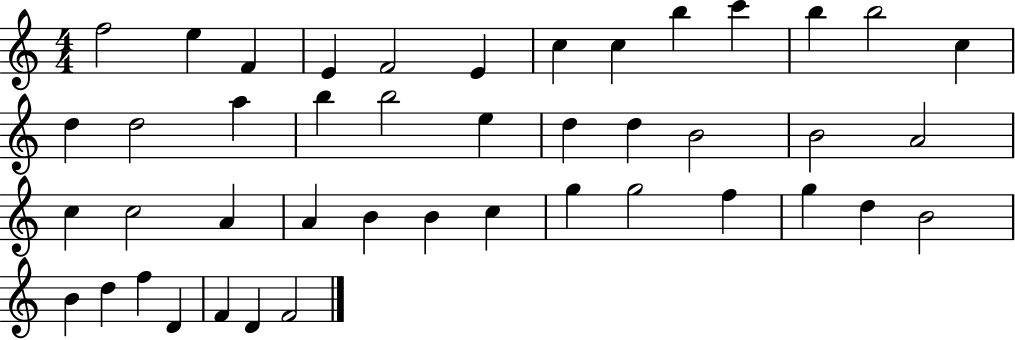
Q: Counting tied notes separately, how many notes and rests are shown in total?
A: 44